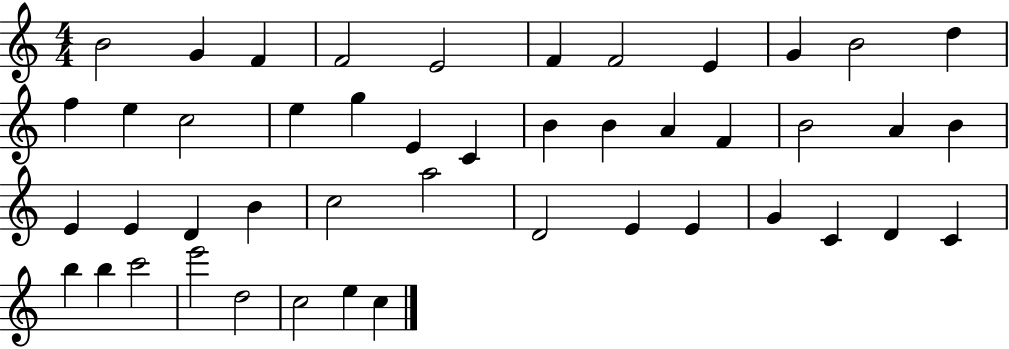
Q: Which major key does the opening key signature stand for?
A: C major